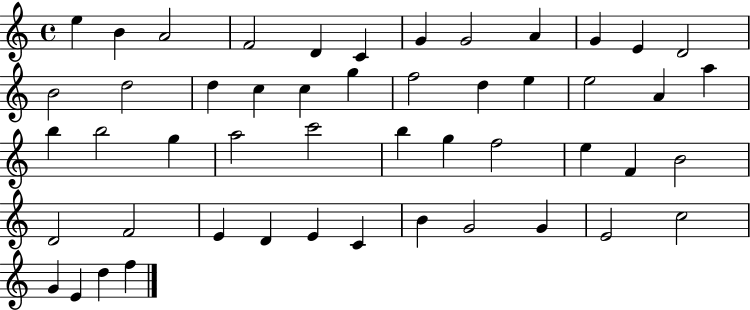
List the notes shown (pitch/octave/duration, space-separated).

E5/q B4/q A4/h F4/h D4/q C4/q G4/q G4/h A4/q G4/q E4/q D4/h B4/h D5/h D5/q C5/q C5/q G5/q F5/h D5/q E5/q E5/h A4/q A5/q B5/q B5/h G5/q A5/h C6/h B5/q G5/q F5/h E5/q F4/q B4/h D4/h F4/h E4/q D4/q E4/q C4/q B4/q G4/h G4/q E4/h C5/h G4/q E4/q D5/q F5/q